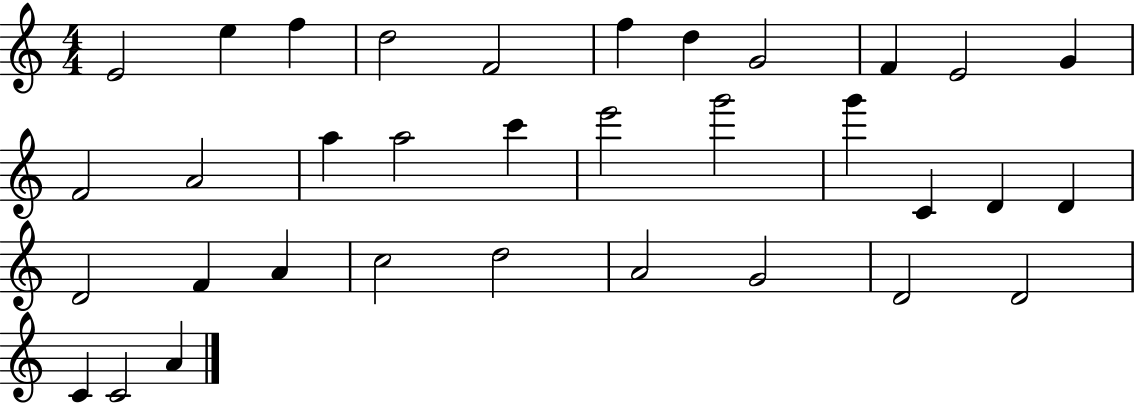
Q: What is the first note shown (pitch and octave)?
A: E4